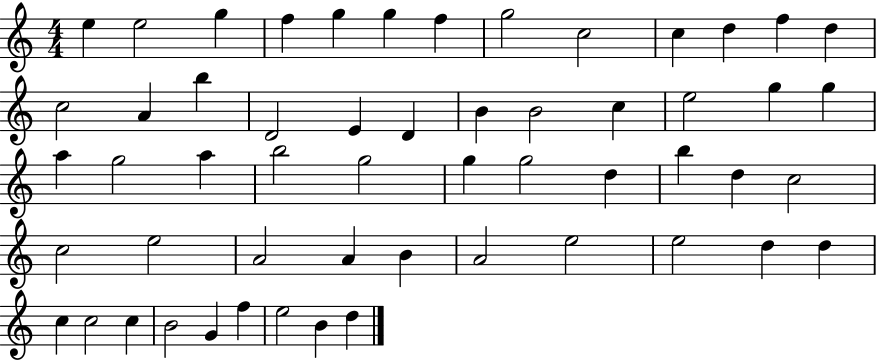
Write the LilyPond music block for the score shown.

{
  \clef treble
  \numericTimeSignature
  \time 4/4
  \key c \major
  e''4 e''2 g''4 | f''4 g''4 g''4 f''4 | g''2 c''2 | c''4 d''4 f''4 d''4 | \break c''2 a'4 b''4 | d'2 e'4 d'4 | b'4 b'2 c''4 | e''2 g''4 g''4 | \break a''4 g''2 a''4 | b''2 g''2 | g''4 g''2 d''4 | b''4 d''4 c''2 | \break c''2 e''2 | a'2 a'4 b'4 | a'2 e''2 | e''2 d''4 d''4 | \break c''4 c''2 c''4 | b'2 g'4 f''4 | e''2 b'4 d''4 | \bar "|."
}